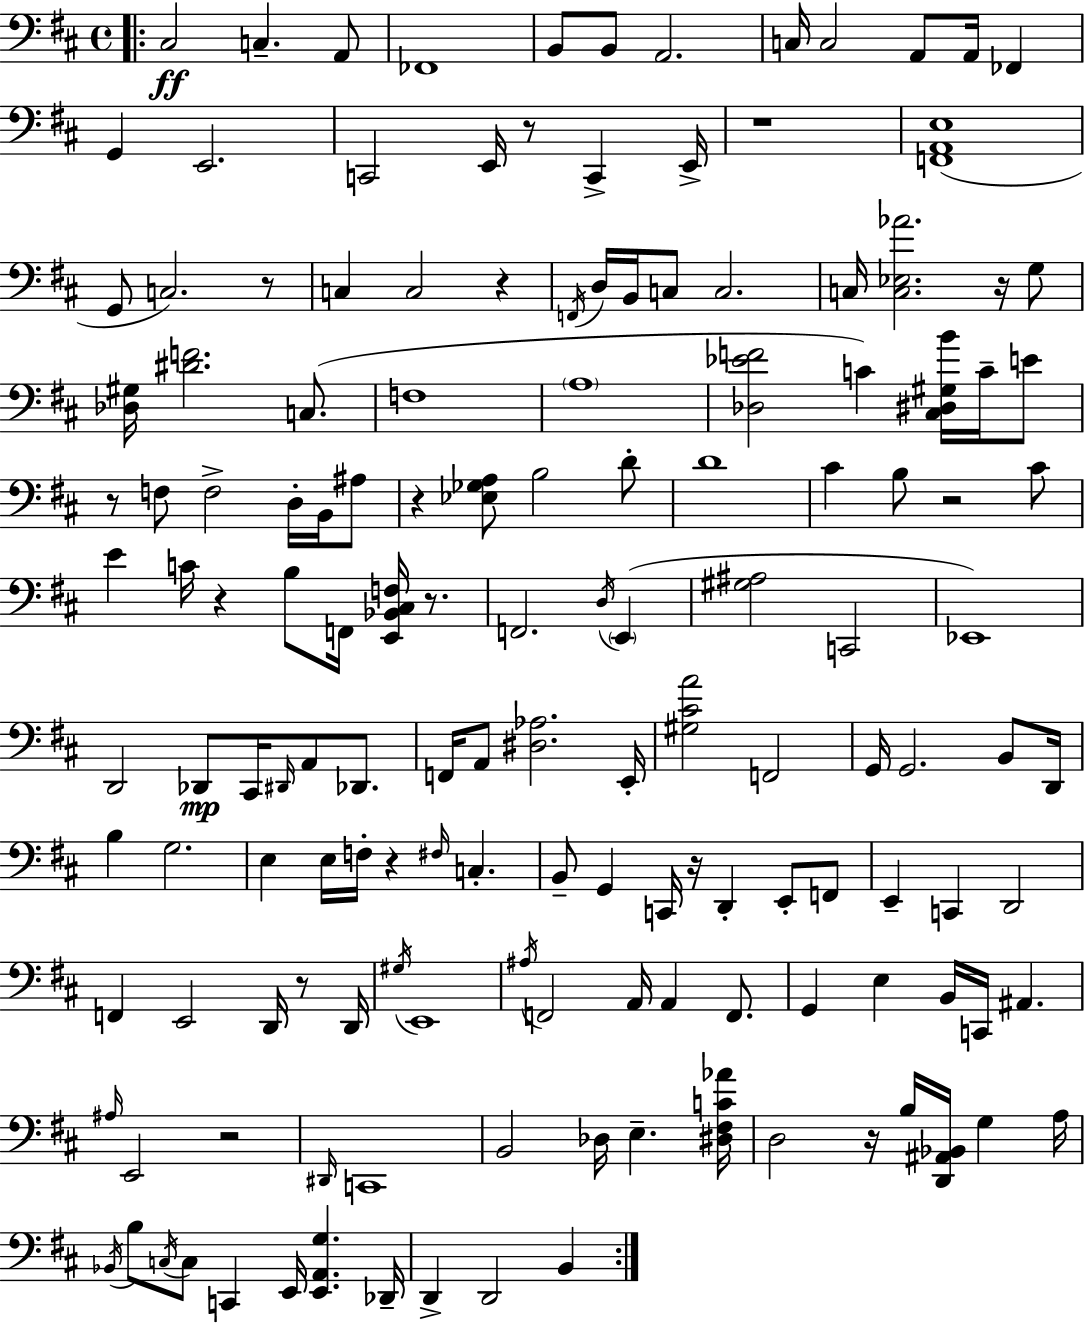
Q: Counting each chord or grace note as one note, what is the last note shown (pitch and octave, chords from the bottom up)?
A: B2